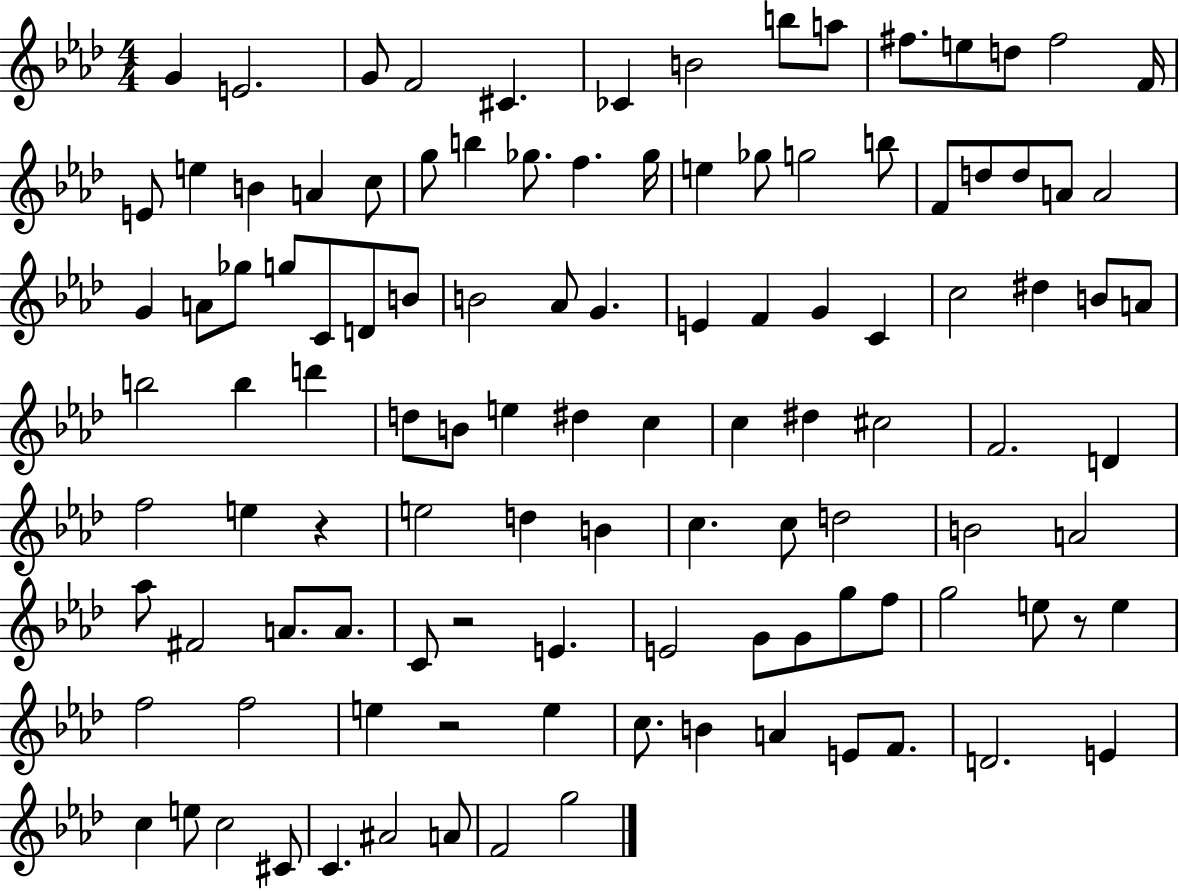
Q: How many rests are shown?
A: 4